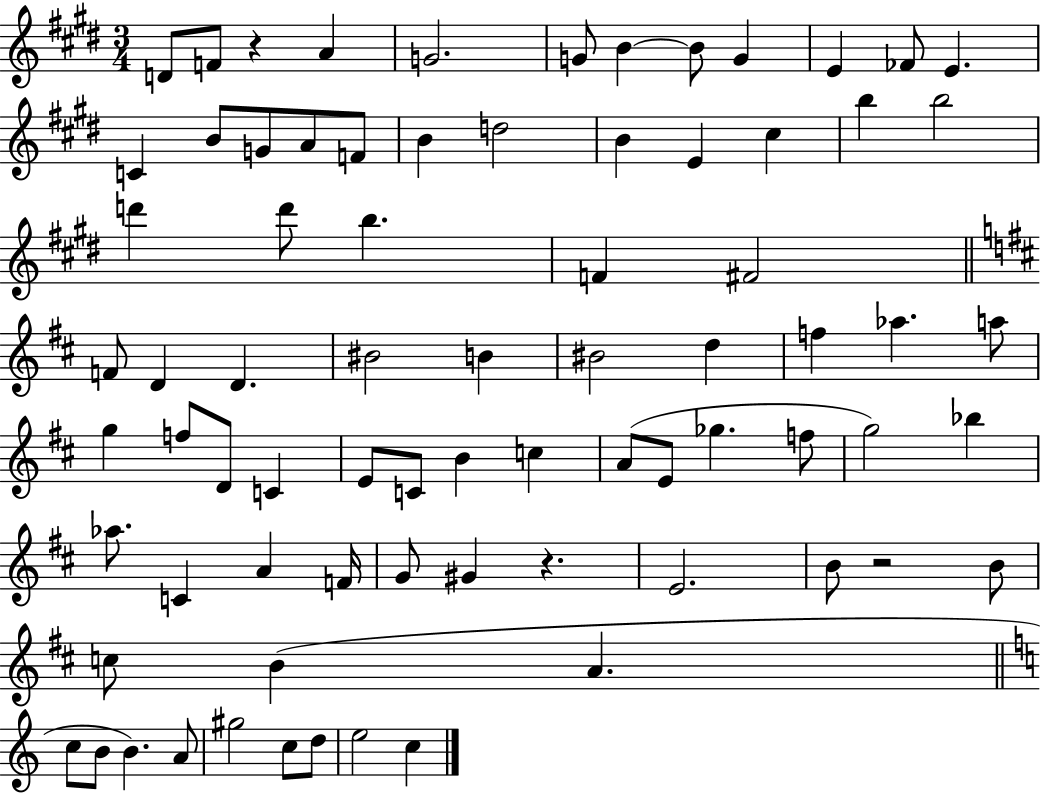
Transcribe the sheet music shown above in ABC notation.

X:1
T:
M:3/4
L:1/8
K:E
=D =F z2 A2 | =G6 | =G B2- B =G2 | E2 _F E3 |
=C2 B =G A =F | B2 =d4 | B2 E2 c2 | b2 b4 |
=d'2 =d' b3 | =F2 ^F4 ||
K:D
=F D2 D3 | ^B4 =B2 | ^B4 d2 | =f2 _a3 =a |
g2 =f D =C2 | E =C B2 =c2 | (A E _g3 =f | g4) _b2 |
_a3/2 =C2 =A2 =F/2 | G ^G2 z3 | E6 | B z4 B |
=c (B2 A3 ||
K:Am
c B B3) A | ^g4 c d | e4 c2 |]